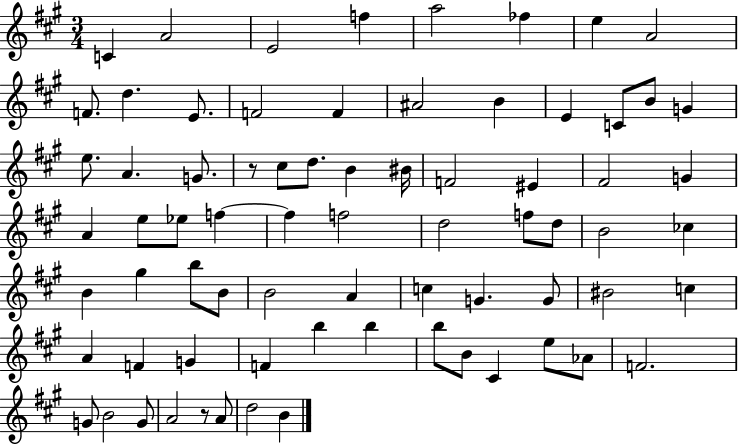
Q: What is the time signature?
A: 3/4